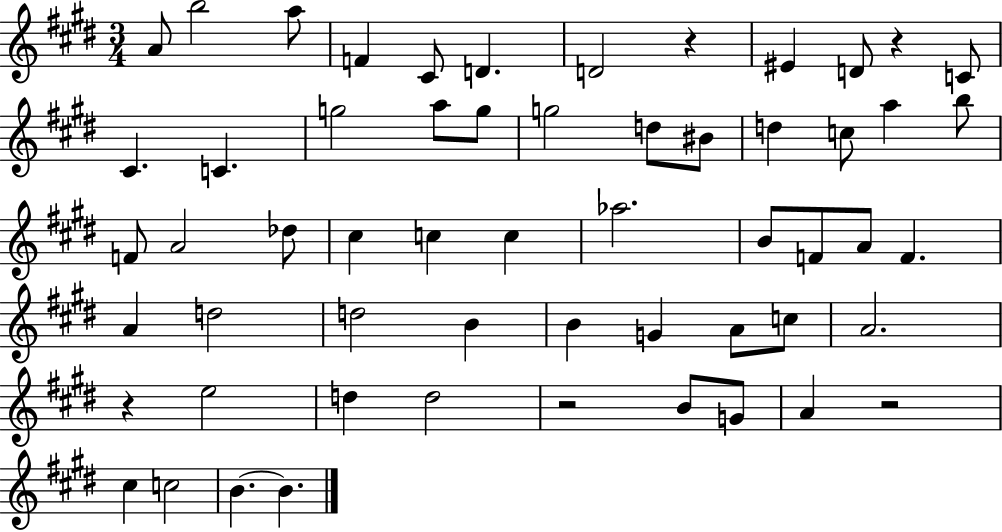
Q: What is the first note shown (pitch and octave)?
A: A4